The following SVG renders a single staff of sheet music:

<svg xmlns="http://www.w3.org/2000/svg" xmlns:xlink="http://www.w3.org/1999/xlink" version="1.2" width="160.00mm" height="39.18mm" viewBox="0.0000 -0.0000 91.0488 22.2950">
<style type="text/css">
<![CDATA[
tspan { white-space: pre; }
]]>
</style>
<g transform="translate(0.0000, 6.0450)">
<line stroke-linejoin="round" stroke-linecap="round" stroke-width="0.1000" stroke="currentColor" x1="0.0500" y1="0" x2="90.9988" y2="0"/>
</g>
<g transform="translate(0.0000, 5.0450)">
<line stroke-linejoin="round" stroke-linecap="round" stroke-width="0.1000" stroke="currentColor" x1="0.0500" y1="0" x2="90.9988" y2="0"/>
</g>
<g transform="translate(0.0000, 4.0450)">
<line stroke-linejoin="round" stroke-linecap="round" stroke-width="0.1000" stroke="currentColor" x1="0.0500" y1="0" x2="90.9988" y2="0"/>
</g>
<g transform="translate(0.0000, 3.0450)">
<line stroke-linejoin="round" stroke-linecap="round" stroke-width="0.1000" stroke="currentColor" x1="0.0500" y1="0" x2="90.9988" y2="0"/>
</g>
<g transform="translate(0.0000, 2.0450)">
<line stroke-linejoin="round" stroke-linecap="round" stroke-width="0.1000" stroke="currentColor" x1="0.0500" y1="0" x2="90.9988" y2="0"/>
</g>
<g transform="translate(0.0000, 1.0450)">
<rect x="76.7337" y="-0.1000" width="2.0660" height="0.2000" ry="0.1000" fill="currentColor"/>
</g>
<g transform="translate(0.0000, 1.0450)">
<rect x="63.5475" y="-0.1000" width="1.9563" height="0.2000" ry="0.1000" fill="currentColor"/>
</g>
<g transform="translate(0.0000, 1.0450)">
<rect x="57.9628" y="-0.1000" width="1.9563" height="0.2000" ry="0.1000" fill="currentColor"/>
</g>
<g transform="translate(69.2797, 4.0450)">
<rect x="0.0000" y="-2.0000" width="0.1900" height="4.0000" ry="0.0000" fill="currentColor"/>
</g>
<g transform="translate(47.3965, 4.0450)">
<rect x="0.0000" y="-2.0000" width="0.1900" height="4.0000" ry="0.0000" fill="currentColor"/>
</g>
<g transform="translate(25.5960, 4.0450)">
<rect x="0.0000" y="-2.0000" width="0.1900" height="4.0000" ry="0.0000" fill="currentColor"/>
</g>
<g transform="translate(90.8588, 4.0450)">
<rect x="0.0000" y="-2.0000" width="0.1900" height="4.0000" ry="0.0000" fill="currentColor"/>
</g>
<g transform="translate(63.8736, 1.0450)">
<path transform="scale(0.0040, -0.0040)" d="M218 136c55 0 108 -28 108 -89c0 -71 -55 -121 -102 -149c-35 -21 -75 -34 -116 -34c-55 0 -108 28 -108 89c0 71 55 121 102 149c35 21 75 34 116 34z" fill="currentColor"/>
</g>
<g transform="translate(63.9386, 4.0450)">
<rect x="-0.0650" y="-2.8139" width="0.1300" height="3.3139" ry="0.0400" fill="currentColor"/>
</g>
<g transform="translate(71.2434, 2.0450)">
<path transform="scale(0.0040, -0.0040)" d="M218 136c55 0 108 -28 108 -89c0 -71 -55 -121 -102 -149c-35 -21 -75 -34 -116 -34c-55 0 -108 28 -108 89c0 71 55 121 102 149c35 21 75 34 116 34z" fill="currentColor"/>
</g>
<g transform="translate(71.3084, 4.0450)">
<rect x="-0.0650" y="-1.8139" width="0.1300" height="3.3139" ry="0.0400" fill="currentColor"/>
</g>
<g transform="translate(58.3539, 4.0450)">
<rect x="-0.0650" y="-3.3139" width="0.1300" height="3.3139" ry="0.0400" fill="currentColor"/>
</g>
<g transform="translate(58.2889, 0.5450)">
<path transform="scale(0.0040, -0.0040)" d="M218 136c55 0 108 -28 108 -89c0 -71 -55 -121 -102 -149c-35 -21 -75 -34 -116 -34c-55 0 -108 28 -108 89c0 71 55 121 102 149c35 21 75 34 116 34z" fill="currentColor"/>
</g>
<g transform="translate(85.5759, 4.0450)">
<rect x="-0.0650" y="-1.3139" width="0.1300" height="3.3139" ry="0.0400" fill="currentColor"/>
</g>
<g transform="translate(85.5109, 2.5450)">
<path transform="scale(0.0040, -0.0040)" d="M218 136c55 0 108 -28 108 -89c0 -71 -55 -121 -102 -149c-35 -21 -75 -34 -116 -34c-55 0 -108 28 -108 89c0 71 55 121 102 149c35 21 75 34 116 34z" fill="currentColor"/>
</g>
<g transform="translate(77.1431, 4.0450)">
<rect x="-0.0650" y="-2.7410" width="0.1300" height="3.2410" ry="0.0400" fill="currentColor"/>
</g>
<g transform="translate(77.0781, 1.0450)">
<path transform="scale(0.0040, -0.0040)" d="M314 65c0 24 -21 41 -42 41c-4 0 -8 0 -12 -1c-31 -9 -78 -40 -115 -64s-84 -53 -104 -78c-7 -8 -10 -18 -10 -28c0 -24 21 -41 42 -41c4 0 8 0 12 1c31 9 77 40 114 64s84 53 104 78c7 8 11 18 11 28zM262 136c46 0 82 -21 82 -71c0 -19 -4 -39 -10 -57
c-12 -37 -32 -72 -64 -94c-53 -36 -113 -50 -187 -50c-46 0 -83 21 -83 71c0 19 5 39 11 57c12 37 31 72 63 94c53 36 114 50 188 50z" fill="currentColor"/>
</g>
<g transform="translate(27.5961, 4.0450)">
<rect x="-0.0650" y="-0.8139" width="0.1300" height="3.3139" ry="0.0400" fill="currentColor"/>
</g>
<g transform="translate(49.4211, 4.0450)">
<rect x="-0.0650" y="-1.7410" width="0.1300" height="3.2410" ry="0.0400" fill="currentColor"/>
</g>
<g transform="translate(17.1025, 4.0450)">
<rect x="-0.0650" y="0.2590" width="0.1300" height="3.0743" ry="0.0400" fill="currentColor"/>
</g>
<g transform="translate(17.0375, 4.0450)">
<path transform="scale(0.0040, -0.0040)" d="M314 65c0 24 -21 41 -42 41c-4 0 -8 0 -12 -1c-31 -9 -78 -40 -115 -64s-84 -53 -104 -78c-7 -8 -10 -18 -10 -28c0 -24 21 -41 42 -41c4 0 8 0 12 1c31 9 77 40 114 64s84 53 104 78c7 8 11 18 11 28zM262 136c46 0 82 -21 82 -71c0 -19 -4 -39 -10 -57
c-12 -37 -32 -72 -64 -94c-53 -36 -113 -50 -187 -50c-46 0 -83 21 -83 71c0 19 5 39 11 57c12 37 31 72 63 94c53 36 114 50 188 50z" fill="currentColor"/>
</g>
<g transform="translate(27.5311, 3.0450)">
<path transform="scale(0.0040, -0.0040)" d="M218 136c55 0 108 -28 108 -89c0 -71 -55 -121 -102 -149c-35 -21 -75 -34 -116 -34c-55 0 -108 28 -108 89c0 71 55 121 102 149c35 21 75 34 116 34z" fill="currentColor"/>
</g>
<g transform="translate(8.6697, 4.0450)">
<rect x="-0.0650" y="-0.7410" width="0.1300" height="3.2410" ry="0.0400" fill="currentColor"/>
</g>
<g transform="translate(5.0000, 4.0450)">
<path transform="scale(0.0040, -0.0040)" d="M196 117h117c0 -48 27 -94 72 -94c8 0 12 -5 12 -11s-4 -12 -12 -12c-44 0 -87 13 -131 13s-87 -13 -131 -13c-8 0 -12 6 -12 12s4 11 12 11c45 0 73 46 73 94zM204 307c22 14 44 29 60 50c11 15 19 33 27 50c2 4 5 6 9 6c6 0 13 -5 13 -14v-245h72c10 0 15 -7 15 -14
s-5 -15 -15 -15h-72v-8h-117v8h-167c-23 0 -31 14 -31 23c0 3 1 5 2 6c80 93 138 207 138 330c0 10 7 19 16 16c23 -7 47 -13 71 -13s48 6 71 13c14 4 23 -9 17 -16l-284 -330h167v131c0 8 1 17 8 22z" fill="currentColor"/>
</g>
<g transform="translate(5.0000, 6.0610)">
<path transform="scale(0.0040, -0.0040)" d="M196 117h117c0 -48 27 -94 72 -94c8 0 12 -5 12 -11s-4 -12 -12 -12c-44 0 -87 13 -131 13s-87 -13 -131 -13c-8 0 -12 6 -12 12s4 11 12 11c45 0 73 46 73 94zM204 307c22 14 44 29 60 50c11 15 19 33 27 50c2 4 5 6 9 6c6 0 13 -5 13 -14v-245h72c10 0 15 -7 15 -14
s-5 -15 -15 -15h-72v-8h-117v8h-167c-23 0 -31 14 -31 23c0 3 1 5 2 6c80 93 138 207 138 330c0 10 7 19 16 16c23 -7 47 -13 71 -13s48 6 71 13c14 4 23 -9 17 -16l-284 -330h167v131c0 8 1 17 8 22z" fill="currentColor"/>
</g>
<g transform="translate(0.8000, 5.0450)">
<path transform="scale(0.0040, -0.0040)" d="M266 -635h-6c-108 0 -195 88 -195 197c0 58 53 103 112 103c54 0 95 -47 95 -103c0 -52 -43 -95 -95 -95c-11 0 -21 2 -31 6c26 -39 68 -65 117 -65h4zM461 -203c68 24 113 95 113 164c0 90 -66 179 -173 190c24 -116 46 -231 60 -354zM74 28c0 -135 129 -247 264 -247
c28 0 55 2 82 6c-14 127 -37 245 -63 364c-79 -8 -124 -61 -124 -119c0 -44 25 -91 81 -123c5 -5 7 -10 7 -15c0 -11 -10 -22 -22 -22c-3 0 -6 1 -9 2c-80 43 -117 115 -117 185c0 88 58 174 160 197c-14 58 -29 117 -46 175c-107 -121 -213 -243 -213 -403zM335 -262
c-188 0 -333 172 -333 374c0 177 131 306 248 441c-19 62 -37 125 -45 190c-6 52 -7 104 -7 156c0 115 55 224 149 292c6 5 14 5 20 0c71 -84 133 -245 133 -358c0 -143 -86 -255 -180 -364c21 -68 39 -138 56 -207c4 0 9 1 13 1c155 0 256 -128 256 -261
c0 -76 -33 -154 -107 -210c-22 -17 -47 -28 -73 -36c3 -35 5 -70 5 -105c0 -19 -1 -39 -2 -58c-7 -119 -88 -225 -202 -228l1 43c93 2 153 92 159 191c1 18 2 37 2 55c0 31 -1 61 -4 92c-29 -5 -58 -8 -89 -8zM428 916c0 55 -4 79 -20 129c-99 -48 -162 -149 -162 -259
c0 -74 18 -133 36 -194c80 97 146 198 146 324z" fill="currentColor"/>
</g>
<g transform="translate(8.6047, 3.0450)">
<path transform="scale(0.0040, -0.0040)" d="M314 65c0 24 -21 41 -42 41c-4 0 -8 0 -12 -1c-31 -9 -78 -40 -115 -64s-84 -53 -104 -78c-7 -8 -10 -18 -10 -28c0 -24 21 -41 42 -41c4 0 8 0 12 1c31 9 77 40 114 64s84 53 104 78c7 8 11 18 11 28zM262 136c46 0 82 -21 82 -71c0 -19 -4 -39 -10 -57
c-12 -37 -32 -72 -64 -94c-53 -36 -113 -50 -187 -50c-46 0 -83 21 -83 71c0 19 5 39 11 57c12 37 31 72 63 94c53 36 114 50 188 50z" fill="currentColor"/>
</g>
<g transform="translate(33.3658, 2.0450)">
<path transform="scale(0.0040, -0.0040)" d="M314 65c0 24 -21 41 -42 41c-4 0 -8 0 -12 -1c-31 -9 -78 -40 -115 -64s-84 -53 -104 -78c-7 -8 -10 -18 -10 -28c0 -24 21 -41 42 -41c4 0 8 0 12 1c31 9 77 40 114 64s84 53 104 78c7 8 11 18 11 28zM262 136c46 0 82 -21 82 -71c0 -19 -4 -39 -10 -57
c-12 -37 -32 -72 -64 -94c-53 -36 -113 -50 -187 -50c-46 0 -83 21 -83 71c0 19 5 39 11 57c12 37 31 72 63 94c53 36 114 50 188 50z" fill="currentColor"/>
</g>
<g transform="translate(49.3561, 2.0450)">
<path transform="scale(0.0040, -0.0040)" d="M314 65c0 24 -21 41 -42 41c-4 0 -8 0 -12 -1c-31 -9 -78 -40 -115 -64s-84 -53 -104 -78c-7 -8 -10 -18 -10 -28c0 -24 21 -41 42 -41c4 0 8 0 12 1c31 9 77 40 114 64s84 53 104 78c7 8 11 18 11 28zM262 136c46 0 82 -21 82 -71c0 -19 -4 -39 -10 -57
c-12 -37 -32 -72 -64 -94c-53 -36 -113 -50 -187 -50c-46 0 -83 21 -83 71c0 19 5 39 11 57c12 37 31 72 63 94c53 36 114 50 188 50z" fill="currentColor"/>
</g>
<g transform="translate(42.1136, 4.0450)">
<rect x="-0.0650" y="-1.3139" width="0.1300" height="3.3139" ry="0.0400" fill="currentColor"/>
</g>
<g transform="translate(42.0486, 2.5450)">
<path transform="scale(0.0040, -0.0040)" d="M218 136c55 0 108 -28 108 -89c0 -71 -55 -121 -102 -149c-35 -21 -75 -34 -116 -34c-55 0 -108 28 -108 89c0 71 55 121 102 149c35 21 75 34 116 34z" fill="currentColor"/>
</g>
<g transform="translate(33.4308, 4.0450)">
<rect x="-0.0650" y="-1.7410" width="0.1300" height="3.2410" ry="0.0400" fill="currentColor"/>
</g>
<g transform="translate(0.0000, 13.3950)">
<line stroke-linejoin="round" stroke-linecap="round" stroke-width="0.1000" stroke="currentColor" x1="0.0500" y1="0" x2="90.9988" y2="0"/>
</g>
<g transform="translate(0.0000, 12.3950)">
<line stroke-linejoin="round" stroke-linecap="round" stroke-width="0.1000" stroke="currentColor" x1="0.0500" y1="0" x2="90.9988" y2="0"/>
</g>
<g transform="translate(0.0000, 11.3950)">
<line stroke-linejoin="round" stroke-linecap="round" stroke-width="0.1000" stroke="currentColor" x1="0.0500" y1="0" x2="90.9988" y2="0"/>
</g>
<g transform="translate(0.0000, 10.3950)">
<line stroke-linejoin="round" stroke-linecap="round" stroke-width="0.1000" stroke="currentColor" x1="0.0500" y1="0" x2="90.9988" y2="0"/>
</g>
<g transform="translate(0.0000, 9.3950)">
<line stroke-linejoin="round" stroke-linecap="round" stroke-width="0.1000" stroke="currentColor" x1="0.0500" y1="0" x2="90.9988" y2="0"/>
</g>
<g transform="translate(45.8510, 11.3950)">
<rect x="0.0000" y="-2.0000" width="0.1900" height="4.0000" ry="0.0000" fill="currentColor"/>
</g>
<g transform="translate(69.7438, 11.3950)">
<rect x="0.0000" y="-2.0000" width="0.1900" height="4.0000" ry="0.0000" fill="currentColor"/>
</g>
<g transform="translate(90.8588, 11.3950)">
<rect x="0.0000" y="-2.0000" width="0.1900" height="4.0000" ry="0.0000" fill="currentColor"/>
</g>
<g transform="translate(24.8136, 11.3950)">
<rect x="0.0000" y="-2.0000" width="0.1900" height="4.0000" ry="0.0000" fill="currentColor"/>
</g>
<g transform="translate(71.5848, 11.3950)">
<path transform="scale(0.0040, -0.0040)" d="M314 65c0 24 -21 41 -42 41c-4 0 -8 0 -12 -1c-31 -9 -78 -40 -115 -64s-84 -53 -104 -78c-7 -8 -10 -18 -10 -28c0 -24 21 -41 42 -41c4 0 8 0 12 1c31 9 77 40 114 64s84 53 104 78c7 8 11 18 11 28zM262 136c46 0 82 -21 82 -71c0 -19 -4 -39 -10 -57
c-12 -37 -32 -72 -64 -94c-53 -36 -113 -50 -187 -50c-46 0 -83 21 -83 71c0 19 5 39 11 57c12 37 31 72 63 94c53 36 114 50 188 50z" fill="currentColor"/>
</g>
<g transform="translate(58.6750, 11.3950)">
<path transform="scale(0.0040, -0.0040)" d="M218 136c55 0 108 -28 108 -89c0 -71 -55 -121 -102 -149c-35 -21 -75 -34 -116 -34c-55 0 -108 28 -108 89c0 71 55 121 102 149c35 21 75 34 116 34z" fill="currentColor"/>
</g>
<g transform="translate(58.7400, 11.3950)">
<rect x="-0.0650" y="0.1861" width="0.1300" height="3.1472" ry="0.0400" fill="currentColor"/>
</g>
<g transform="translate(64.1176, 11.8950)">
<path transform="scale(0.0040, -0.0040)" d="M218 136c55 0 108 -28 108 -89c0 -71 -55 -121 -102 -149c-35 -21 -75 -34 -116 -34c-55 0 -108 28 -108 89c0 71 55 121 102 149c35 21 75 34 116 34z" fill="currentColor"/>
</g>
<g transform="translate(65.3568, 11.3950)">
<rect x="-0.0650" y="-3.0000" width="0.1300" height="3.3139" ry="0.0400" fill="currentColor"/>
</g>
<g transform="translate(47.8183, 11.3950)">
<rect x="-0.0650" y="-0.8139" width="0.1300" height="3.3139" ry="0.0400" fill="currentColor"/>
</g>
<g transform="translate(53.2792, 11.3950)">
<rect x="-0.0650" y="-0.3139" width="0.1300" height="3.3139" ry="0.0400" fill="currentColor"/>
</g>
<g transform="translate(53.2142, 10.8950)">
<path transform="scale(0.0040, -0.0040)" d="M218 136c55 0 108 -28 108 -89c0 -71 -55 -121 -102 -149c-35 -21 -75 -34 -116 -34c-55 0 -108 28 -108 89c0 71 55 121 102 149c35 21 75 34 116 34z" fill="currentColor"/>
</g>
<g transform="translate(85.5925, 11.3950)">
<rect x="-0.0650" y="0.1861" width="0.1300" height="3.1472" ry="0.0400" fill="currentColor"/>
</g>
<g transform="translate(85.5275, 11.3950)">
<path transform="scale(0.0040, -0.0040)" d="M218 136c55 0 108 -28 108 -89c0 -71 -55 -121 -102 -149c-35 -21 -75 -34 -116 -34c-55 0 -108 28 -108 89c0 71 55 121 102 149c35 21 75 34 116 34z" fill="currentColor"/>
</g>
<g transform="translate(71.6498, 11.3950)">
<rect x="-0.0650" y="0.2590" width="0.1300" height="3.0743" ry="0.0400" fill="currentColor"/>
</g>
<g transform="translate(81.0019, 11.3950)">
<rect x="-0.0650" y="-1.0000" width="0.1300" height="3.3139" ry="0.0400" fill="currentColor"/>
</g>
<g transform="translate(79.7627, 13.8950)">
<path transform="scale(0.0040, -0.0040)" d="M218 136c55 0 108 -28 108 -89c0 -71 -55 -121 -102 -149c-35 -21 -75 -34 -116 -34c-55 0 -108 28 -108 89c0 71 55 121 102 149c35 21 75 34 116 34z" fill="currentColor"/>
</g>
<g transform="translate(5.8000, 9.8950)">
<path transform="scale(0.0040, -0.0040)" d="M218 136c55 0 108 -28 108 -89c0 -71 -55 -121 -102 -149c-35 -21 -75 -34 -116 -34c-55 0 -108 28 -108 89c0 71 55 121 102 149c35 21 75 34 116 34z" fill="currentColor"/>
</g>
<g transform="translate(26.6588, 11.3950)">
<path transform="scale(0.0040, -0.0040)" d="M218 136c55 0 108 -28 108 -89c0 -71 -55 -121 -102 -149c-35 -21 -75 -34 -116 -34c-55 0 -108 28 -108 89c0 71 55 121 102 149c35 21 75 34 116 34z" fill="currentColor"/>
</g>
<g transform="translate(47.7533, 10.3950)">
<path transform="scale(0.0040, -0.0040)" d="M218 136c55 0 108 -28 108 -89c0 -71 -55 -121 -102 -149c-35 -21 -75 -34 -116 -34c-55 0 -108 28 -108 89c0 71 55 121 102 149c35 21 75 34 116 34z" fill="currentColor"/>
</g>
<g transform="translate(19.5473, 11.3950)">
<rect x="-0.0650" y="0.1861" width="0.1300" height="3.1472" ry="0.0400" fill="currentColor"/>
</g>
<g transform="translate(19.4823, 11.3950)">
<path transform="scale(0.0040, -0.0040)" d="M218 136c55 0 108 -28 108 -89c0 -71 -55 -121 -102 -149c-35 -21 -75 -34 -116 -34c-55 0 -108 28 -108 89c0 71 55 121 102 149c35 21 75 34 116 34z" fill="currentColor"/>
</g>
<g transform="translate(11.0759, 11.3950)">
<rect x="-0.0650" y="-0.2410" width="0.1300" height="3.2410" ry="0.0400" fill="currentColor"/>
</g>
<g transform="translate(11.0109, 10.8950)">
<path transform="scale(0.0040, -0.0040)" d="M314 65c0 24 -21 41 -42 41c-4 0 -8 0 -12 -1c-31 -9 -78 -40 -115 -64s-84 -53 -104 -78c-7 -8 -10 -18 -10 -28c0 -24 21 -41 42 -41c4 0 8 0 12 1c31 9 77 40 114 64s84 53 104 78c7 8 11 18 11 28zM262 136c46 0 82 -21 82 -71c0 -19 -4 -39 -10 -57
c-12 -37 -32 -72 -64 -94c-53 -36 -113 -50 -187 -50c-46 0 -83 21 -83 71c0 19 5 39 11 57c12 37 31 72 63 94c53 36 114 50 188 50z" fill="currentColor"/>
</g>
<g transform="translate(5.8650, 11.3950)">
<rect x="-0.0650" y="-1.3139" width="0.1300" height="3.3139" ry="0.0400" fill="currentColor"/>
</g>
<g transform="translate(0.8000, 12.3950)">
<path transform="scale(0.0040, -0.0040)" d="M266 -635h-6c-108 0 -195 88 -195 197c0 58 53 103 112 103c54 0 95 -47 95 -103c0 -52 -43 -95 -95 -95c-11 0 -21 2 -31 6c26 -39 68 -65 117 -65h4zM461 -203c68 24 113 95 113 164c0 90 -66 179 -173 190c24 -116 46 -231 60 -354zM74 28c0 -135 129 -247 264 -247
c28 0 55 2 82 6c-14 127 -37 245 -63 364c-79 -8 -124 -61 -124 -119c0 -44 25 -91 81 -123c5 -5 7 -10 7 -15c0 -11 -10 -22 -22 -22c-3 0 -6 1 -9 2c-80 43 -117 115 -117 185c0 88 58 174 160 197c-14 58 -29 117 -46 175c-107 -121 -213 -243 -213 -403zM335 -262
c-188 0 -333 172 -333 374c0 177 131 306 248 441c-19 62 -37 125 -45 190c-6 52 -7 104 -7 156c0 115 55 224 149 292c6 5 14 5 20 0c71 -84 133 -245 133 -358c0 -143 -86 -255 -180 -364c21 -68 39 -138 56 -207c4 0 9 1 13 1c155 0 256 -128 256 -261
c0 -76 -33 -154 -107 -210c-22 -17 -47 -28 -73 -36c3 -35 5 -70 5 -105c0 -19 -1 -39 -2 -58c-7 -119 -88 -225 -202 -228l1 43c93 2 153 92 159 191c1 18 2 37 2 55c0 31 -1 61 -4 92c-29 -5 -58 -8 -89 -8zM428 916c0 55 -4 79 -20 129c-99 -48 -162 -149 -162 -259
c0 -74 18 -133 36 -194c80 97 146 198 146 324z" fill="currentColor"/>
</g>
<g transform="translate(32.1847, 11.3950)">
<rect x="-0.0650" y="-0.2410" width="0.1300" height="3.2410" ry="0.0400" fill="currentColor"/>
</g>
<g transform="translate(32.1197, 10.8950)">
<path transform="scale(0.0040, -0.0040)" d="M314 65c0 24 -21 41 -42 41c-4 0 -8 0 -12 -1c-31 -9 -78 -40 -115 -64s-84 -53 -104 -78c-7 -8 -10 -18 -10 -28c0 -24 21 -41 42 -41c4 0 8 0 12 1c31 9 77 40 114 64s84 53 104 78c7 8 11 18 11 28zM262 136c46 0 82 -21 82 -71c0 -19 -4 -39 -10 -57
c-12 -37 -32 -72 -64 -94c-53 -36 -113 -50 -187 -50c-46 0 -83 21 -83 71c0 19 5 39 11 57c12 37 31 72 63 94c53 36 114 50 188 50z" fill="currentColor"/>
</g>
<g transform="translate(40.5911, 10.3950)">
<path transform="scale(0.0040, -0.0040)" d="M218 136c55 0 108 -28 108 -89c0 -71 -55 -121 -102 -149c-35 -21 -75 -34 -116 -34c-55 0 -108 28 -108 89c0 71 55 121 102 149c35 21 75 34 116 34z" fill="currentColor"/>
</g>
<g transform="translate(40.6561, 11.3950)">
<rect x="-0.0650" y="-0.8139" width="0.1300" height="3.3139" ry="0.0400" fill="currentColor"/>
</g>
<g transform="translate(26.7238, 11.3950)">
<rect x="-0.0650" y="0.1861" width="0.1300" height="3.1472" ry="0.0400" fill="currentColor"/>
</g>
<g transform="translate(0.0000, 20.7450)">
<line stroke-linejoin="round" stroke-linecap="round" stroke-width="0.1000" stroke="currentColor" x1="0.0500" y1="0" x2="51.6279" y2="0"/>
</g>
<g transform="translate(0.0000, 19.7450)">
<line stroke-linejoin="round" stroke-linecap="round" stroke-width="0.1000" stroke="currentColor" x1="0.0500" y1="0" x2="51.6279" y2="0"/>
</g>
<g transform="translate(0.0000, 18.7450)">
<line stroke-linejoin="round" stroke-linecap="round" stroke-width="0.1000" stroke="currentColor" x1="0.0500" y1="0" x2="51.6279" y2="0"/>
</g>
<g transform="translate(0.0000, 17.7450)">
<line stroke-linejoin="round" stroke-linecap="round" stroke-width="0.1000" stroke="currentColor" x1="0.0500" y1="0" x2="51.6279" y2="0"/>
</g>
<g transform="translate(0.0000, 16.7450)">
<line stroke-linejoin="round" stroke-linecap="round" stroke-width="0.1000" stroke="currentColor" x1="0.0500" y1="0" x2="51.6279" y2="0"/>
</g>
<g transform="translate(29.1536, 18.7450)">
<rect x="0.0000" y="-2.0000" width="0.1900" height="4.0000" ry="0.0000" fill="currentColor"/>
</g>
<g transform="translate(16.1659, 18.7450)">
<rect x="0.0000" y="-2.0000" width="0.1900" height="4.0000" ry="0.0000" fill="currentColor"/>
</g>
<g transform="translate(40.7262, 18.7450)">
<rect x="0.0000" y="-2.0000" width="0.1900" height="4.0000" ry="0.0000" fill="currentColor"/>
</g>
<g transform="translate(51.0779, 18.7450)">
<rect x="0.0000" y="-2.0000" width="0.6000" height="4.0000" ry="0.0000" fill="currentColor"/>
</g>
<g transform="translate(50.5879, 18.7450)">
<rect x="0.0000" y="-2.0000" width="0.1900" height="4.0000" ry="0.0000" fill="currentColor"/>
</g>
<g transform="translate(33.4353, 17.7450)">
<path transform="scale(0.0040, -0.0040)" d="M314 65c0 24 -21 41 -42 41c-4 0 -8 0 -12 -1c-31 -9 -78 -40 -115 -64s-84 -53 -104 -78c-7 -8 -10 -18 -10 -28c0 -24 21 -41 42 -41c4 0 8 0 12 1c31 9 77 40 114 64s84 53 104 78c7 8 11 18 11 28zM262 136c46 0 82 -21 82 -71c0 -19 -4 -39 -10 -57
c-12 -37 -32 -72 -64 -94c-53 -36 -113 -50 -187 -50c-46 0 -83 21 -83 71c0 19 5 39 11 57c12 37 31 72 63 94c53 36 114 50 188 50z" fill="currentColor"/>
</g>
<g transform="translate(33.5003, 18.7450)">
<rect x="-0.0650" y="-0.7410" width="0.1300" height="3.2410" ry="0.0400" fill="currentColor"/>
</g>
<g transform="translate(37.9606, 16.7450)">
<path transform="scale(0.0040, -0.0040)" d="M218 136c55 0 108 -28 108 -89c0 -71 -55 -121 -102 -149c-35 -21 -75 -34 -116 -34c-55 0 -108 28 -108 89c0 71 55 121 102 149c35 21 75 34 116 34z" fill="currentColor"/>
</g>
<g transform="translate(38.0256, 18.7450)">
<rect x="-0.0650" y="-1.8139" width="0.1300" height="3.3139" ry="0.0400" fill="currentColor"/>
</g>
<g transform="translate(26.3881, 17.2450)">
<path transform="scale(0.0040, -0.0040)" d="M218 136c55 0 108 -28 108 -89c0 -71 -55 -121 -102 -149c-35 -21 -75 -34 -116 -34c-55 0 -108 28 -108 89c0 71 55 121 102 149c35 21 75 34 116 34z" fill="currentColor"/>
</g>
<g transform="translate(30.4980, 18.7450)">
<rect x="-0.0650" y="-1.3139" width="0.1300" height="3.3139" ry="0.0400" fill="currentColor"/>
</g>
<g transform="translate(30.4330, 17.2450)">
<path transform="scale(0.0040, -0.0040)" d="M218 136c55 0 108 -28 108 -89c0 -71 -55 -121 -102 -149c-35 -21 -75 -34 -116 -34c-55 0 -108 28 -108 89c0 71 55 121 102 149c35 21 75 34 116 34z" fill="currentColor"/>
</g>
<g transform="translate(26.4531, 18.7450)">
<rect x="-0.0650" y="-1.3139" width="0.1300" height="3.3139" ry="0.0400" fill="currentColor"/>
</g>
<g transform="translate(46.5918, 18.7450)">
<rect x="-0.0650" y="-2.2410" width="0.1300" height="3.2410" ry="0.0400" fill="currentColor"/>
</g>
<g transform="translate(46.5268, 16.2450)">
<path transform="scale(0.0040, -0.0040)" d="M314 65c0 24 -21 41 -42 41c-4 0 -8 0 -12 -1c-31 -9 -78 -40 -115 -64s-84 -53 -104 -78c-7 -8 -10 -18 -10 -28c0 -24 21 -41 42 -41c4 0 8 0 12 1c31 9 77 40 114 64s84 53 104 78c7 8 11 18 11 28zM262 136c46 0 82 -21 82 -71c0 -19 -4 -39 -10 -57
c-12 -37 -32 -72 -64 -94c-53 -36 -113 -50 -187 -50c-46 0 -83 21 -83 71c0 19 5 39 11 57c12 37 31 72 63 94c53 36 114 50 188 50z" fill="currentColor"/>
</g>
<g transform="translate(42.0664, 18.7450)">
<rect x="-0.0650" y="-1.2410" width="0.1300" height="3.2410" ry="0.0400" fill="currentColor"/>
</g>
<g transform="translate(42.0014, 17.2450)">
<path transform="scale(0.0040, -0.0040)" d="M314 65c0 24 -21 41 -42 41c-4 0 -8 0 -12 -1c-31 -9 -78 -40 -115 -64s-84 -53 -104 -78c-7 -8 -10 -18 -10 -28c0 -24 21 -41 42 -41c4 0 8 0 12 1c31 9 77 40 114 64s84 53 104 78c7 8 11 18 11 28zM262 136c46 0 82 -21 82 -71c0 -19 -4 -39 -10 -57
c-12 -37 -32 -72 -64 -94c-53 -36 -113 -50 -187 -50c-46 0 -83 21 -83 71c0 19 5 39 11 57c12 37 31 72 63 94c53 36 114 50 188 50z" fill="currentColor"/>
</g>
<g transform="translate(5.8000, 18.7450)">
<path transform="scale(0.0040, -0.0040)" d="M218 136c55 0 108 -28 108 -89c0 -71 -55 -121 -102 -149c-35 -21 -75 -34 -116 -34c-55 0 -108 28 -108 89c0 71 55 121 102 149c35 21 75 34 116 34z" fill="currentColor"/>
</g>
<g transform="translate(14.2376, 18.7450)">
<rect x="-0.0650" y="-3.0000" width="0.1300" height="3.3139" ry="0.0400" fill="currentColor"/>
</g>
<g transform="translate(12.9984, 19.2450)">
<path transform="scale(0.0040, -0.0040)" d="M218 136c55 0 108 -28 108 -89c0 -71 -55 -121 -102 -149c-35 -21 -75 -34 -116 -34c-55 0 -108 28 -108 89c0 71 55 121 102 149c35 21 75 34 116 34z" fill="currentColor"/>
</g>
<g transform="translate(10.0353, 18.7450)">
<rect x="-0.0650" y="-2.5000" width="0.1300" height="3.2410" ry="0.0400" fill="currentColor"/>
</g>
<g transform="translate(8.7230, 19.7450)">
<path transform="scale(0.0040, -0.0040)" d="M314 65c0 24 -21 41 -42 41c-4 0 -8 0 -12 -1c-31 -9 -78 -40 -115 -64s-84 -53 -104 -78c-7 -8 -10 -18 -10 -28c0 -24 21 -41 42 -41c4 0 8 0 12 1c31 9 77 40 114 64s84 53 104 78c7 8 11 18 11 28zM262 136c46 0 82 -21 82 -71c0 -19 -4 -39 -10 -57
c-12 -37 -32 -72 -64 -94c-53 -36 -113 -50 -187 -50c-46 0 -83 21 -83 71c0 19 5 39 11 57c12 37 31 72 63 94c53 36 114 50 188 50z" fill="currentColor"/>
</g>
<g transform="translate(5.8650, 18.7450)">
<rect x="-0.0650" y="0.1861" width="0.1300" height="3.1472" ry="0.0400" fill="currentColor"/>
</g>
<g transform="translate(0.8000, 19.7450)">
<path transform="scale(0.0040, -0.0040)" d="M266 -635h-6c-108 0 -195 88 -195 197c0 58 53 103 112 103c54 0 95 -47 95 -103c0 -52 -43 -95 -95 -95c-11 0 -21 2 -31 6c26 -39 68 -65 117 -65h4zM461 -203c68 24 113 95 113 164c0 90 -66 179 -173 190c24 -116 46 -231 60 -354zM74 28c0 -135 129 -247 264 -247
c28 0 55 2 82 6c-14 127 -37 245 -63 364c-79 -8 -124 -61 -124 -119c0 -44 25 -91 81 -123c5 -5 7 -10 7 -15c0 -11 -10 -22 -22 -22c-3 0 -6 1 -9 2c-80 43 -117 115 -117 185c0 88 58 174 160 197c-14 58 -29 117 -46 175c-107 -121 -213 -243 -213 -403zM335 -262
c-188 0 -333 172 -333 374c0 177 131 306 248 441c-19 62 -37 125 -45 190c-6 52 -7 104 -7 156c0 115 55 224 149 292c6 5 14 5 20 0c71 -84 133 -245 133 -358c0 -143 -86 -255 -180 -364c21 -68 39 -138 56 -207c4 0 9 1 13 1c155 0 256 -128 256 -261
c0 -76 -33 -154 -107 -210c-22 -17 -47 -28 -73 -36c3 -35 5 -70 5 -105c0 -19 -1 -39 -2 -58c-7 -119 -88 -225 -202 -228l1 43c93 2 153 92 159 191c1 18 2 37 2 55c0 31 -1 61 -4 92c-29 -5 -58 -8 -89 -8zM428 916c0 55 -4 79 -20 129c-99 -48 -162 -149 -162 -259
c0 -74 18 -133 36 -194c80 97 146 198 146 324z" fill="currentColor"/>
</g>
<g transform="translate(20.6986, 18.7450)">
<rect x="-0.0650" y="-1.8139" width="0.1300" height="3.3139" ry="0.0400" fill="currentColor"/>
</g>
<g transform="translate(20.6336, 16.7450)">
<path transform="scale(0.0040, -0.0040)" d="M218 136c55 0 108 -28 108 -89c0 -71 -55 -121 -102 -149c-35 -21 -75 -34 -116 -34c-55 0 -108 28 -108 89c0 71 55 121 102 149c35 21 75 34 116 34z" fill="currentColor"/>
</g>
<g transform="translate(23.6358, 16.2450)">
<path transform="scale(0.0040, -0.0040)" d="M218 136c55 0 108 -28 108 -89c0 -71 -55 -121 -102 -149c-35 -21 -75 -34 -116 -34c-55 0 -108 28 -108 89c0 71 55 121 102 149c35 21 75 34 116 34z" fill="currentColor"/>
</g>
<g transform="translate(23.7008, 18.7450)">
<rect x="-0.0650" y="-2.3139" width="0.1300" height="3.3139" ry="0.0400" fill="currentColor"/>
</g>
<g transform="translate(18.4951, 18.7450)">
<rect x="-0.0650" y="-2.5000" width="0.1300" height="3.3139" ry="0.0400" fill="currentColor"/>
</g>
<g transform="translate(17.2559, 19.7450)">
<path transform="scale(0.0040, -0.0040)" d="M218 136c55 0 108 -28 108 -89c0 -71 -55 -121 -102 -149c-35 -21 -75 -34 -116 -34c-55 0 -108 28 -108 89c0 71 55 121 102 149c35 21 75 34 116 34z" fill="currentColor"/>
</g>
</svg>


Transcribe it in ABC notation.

X:1
T:
M:4/4
L:1/8
K:C
d4 B4 | d2 f4 e2 | f4 b2 a2 | f2 a4 e2 |
e2 c4 B2 | B2 c4 d2 | d2 c2 B2 A2 | B4 D2 B2 |
B2 G4 A2 | G2 f2 g2 e2 | e2 d4 f2 | e4 g4 |]